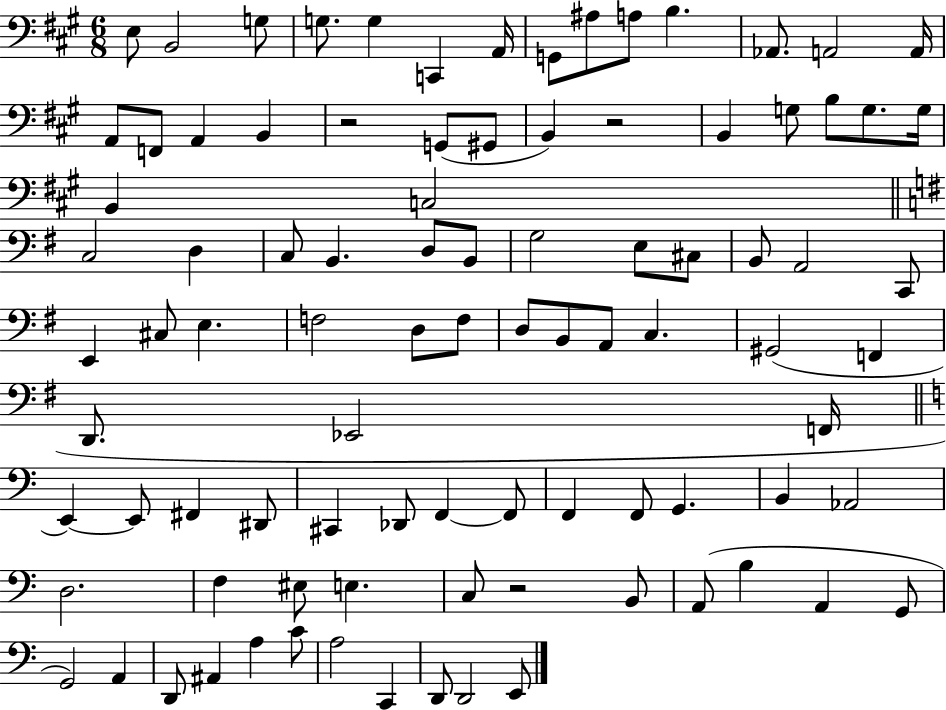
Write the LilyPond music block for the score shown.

{
  \clef bass
  \numericTimeSignature
  \time 6/8
  \key a \major
  e8 b,2 g8 | g8. g4 c,4 a,16 | g,8 ais8 a8 b4. | aes,8. a,2 a,16 | \break a,8 f,8 a,4 b,4 | r2 g,8( gis,8 | b,4) r2 | b,4 g8 b8 g8. g16 | \break b,4 c2 | \bar "||" \break \key g \major c2 d4 | c8 b,4. d8 b,8 | g2 e8 cis8 | b,8 a,2 c,8 | \break e,4 cis8 e4. | f2 d8 f8 | d8 b,8 a,8 c4. | gis,2( f,4 | \break d,8. ees,2 f,16 | \bar "||" \break \key c \major e,4~) e,8 fis,4 dis,8 | cis,4 des,8 f,4~ f,8 | f,4 f,8 g,4. | b,4 aes,2 | \break d2. | f4 eis8 e4. | c8 r2 b,8 | a,8( b4 a,4 g,8 | \break g,2) a,4 | d,8 ais,4 a4 c'8 | a2 c,4 | d,8 d,2 e,8 | \break \bar "|."
}